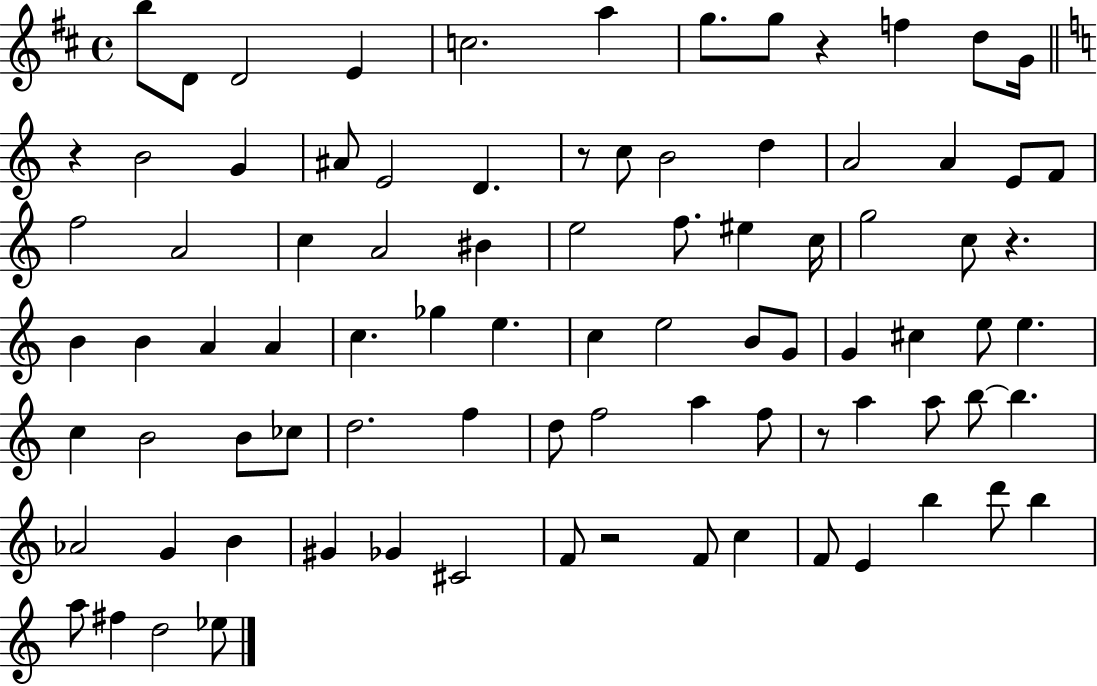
B5/e D4/e D4/h E4/q C5/h. A5/q G5/e. G5/e R/q F5/q D5/e G4/s R/q B4/h G4/q A#4/e E4/h D4/q. R/e C5/e B4/h D5/q A4/h A4/q E4/e F4/e F5/h A4/h C5/q A4/h B#4/q E5/h F5/e. E#5/q C5/s G5/h C5/e R/q. B4/q B4/q A4/q A4/q C5/q. Gb5/q E5/q. C5/q E5/h B4/e G4/e G4/q C#5/q E5/e E5/q. C5/q B4/h B4/e Cb5/e D5/h. F5/q D5/e F5/h A5/q F5/e R/e A5/q A5/e B5/e B5/q. Ab4/h G4/q B4/q G#4/q Gb4/q C#4/h F4/e R/h F4/e C5/q F4/e E4/q B5/q D6/e B5/q A5/e F#5/q D5/h Eb5/e